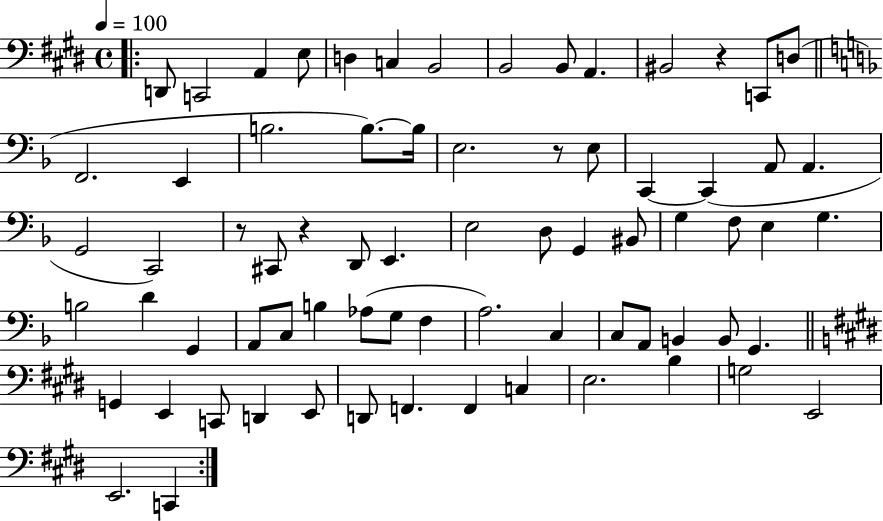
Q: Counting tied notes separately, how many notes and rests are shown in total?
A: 72